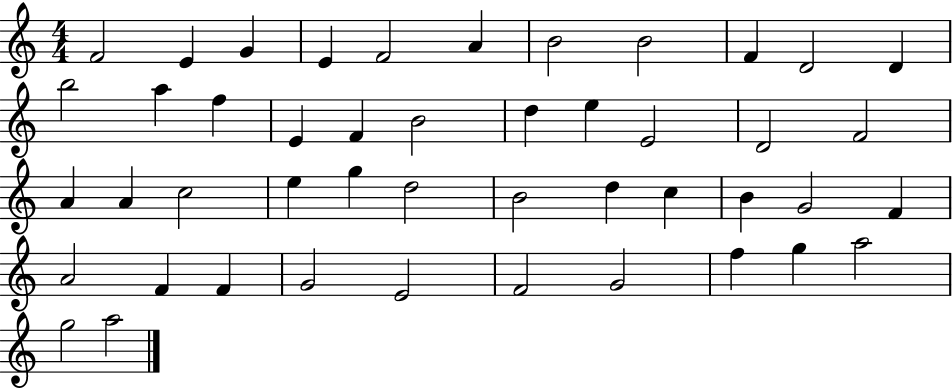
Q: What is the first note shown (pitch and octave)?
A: F4